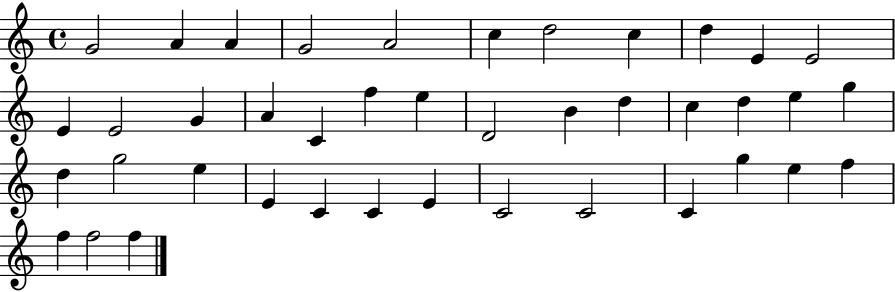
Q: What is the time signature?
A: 4/4